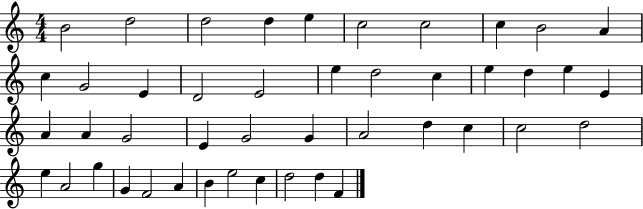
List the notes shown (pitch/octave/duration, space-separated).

B4/h D5/h D5/h D5/q E5/q C5/h C5/h C5/q B4/h A4/q C5/q G4/h E4/q D4/h E4/h E5/q D5/h C5/q E5/q D5/q E5/q E4/q A4/q A4/q G4/h E4/q G4/h G4/q A4/h D5/q C5/q C5/h D5/h E5/q A4/h G5/q G4/q F4/h A4/q B4/q E5/h C5/q D5/h D5/q F4/q